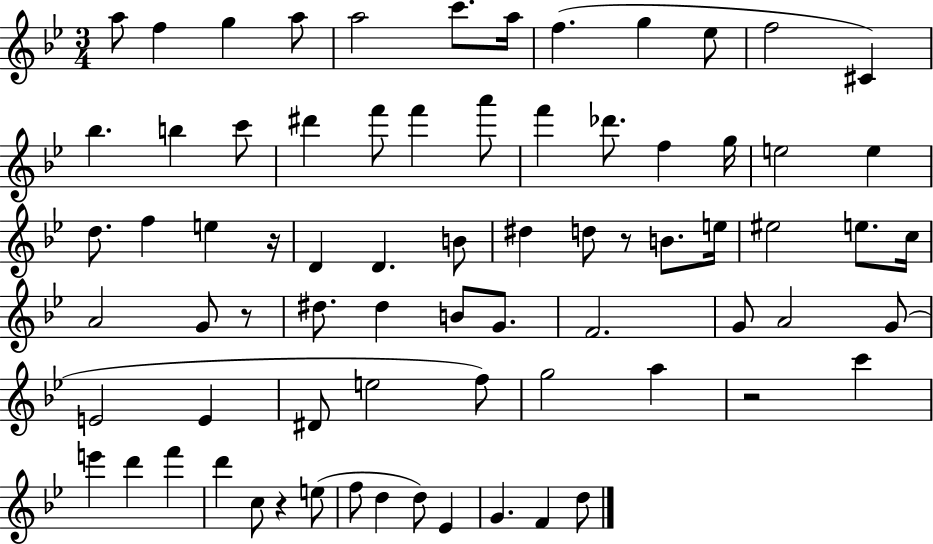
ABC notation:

X:1
T:
M:3/4
L:1/8
K:Bb
a f2 g2 a | a4 c'3/2 a/2 | (f3 g2 e | f4 ^C2) |
b3 =b2 c' | ^d'2 f' f'2 a' | f'2 _d'3/2 f2 g/2 | =e4 =e2 |
d3/2 f2 =e2 z/2 | D2 D3 =B | ^d2 =d z =B3/2 =e/2 | ^e4 =e3/2 c/2 |
A4 G z | ^d3/2 ^d2 =B G3/2 | F6 | G A4 (G |
=E4 =E2 | ^D =e4 f) | g4 a2 | z4 c'2 |
=e'2 d'2 f'2 | d'2 c z2 (=e | f d2 d) E2 | G3 F2 d |]